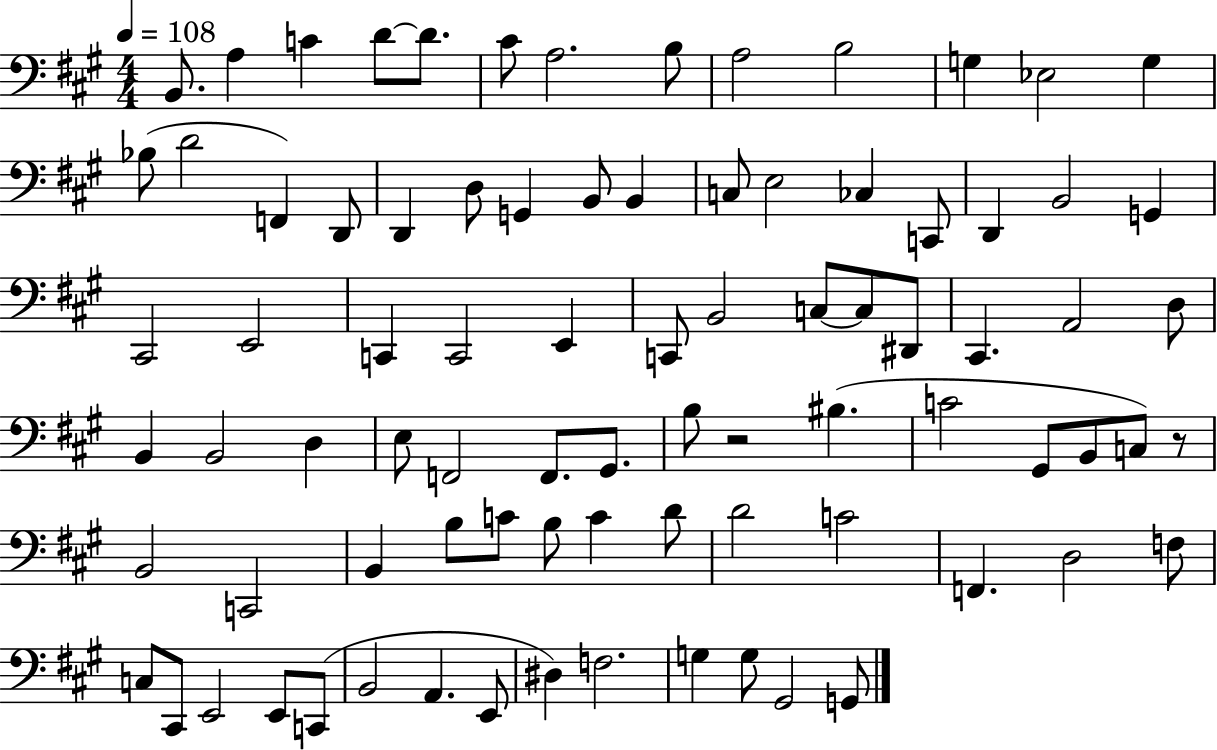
B2/e. A3/q C4/q D4/e D4/e. C#4/e A3/h. B3/e A3/h B3/h G3/q Eb3/h G3/q Bb3/e D4/h F2/q D2/e D2/q D3/e G2/q B2/e B2/q C3/e E3/h Cb3/q C2/e D2/q B2/h G2/q C#2/h E2/h C2/q C2/h E2/q C2/e B2/h C3/e C3/e D#2/e C#2/q. A2/h D3/e B2/q B2/h D3/q E3/e F2/h F2/e. G#2/e. B3/e R/h B#3/q. C4/h G#2/e B2/e C3/e R/e B2/h C2/h B2/q B3/e C4/e B3/e C4/q D4/e D4/h C4/h F2/q. D3/h F3/e C3/e C#2/e E2/h E2/e C2/e B2/h A2/q. E2/e D#3/q F3/h. G3/q G3/e G#2/h G2/e